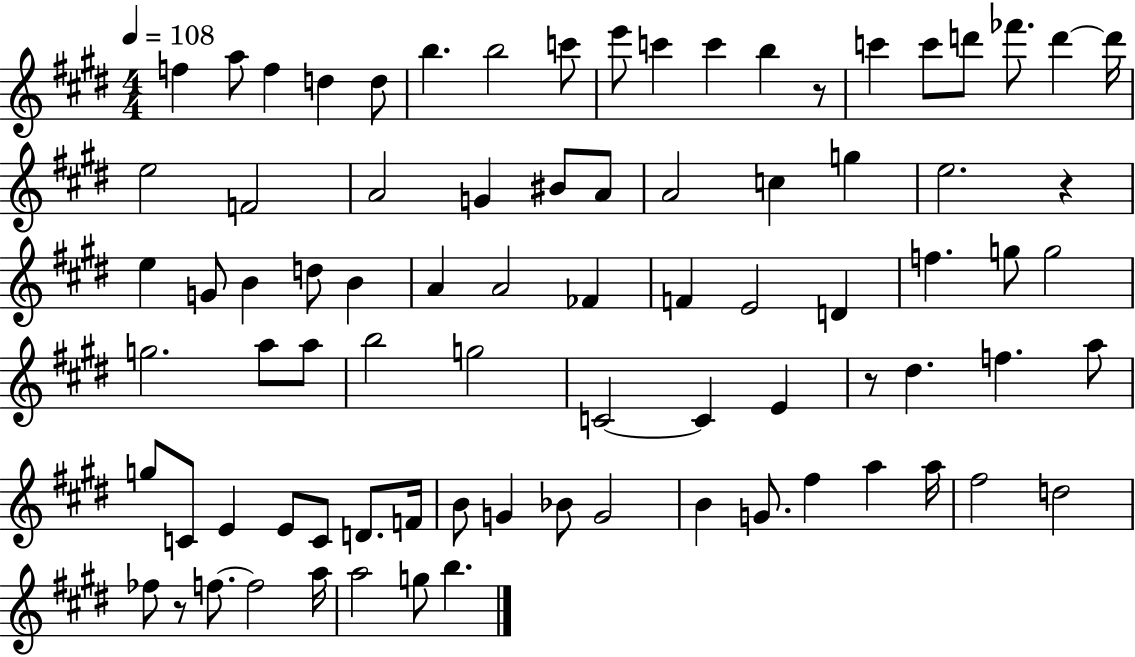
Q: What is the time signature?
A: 4/4